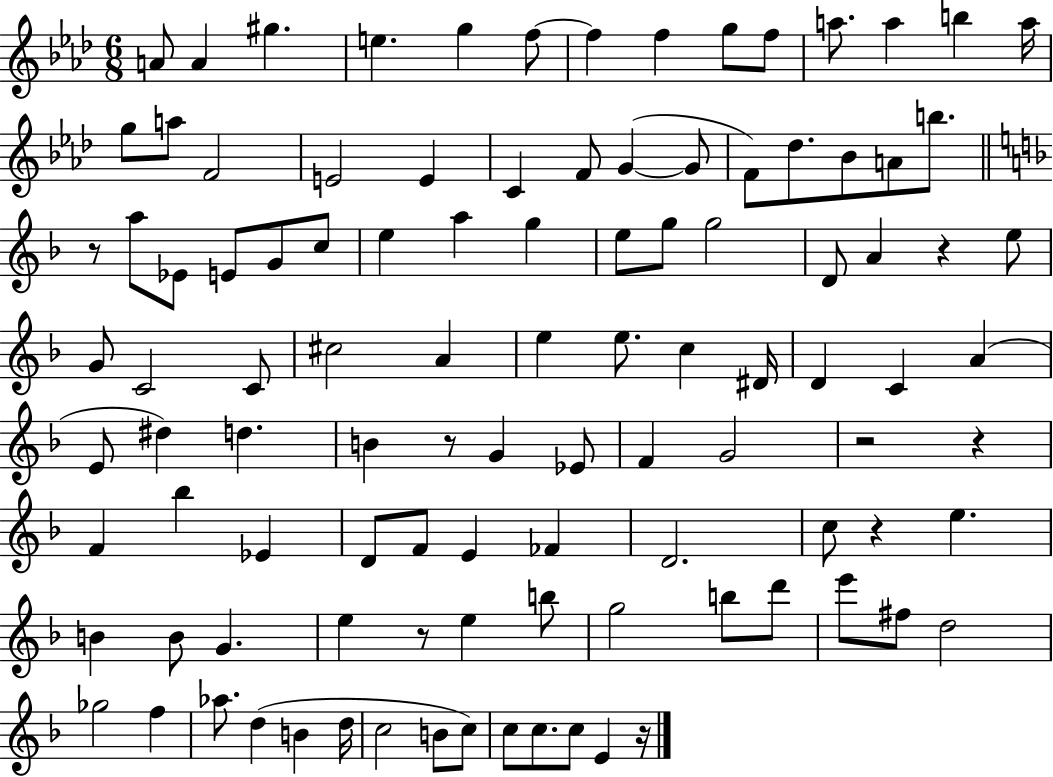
A4/e A4/q G#5/q. E5/q. G5/q F5/e F5/q F5/q G5/e F5/e A5/e. A5/q B5/q A5/s G5/e A5/e F4/h E4/h E4/q C4/q F4/e G4/q G4/e F4/e Db5/e. Bb4/e A4/e B5/e. R/e A5/e Eb4/e E4/e G4/e C5/e E5/q A5/q G5/q E5/e G5/e G5/h D4/e A4/q R/q E5/e G4/e C4/h C4/e C#5/h A4/q E5/q E5/e. C5/q D#4/s D4/q C4/q A4/q E4/e D#5/q D5/q. B4/q R/e G4/q Eb4/e F4/q G4/h R/h R/q F4/q Bb5/q Eb4/q D4/e F4/e E4/q Fb4/q D4/h. C5/e R/q E5/q. B4/q B4/e G4/q. E5/q R/e E5/q B5/e G5/h B5/e D6/e E6/e F#5/e D5/h Gb5/h F5/q Ab5/e. D5/q B4/q D5/s C5/h B4/e C5/e C5/e C5/e. C5/e E4/q R/s